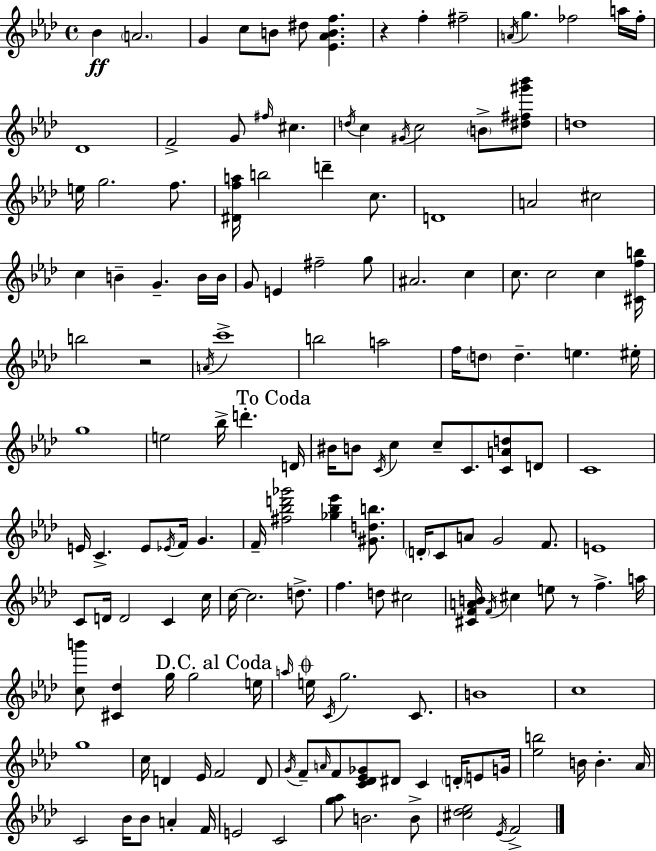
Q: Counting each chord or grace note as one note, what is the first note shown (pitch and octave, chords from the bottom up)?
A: Bb4